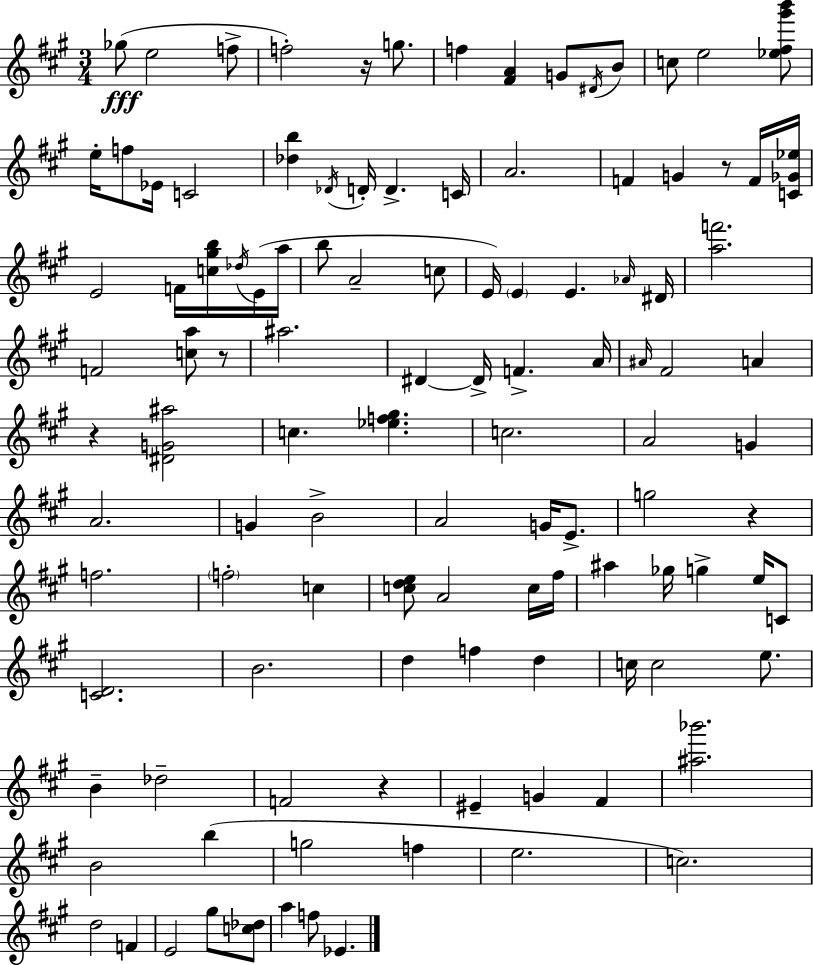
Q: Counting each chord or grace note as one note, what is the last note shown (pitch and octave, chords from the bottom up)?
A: Eb4